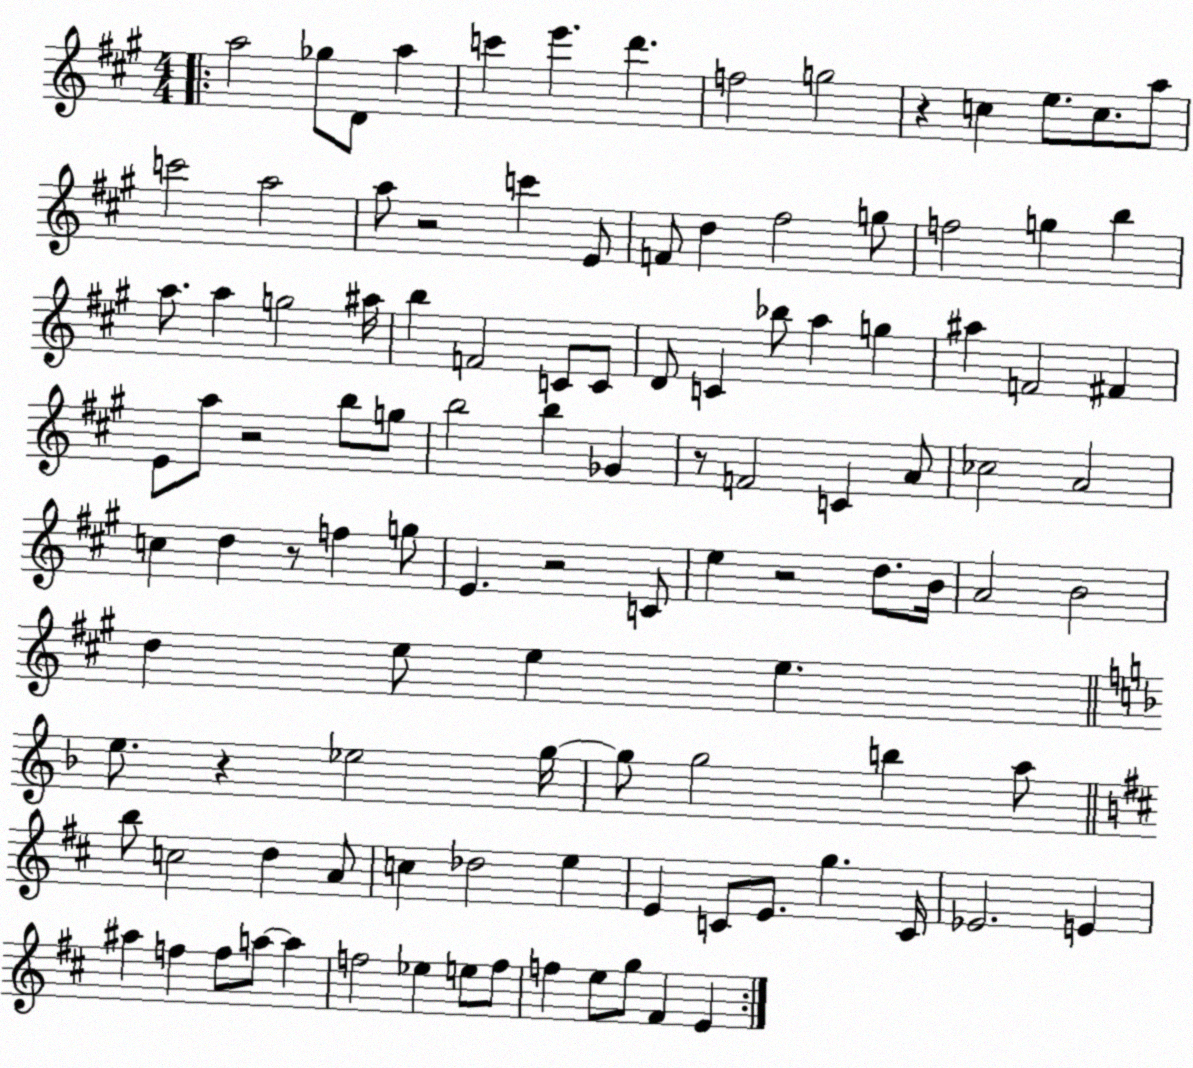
X:1
T:
M:4/4
L:1/8
K:A
|: a4 _g D a2 | =c'2 e'3 d'3 | =f4 =g4 | z2 =c2 e3/2 =c3/2 a |
=c'4 a4 | a z4 =c'2 E | =F d2 ^f4 =g | =f4 =g2 b2 |
a3/2 a2 =g4 ^a/2 | b2 =F4 =C =C | D =C2 _b a2 =g2 | ^a2 =F4 ^F2 |
E a z4 b =g | b4 b2 _G2 | z =F4 =C2 A | _c4 A4 |
=c2 d2 z =f2 =g | E3 z4 =C | e2 z4 d3/2 B/2 | A4 B4 |
d2 e e2 e3 ||
K:F
e3/2 z2 _e4 g/2- | g g4 =b2 a ||
K:D
b =c4 d2 A | =c2 _d4 e2 | E2 =C E3/2 g3 =C/2 | _E6 =E2 |
^a2 =f2 =f =a- =a2 | =f4 _e2 =e =f | =f2 e g ^F2 E2 :|